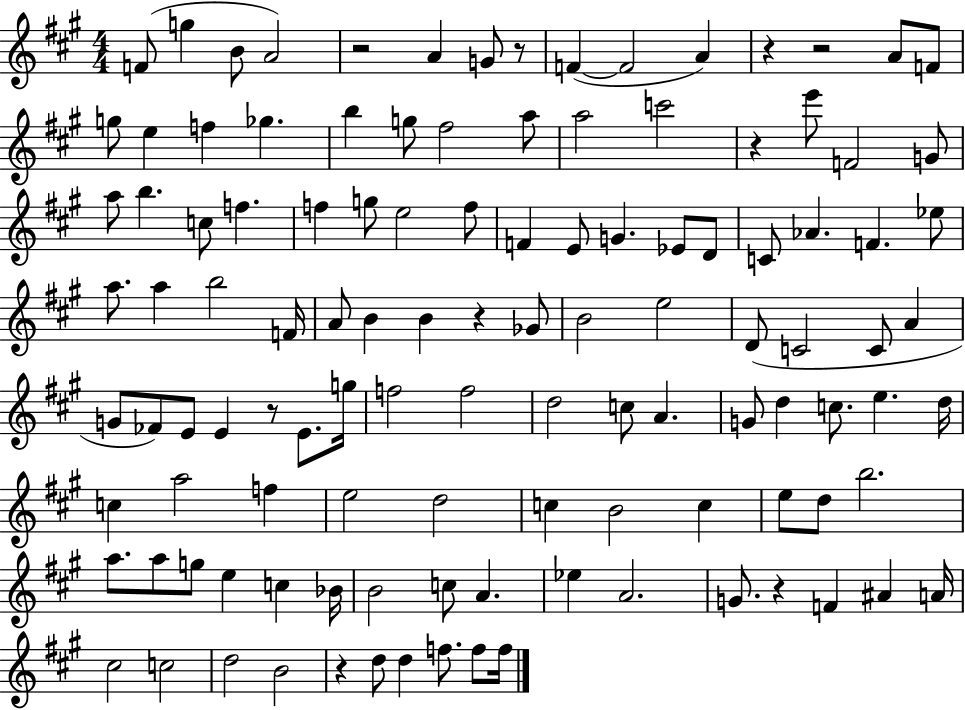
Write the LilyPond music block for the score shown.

{
  \clef treble
  \numericTimeSignature
  \time 4/4
  \key a \major
  f'8( g''4 b'8 a'2) | r2 a'4 g'8 r8 | f'4~( f'2 a'4) | r4 r2 a'8 f'8 | \break g''8 e''4 f''4 ges''4. | b''4 g''8 fis''2 a''8 | a''2 c'''2 | r4 e'''8 f'2 g'8 | \break a''8 b''4. c''8 f''4. | f''4 g''8 e''2 f''8 | f'4 e'8 g'4. ees'8 d'8 | c'8 aes'4. f'4. ees''8 | \break a''8. a''4 b''2 f'16 | a'8 b'4 b'4 r4 ges'8 | b'2 e''2 | d'8( c'2 c'8 a'4 | \break g'8 fes'8) e'8 e'4 r8 e'8. g''16 | f''2 f''2 | d''2 c''8 a'4. | g'8 d''4 c''8. e''4. d''16 | \break c''4 a''2 f''4 | e''2 d''2 | c''4 b'2 c''4 | e''8 d''8 b''2. | \break a''8. a''8 g''8 e''4 c''4 bes'16 | b'2 c''8 a'4. | ees''4 a'2. | g'8. r4 f'4 ais'4 a'16 | \break cis''2 c''2 | d''2 b'2 | r4 d''8 d''4 f''8. f''8 f''16 | \bar "|."
}